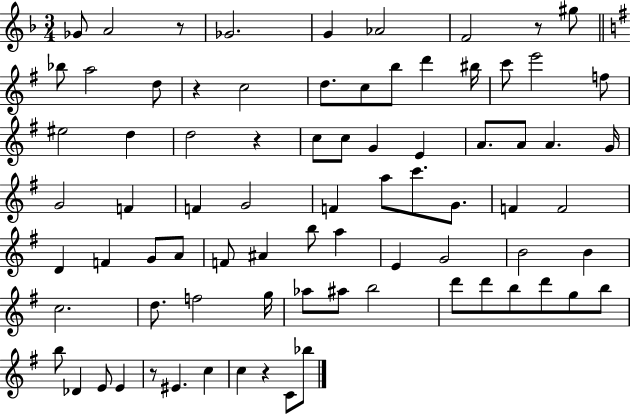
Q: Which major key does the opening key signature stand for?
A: F major